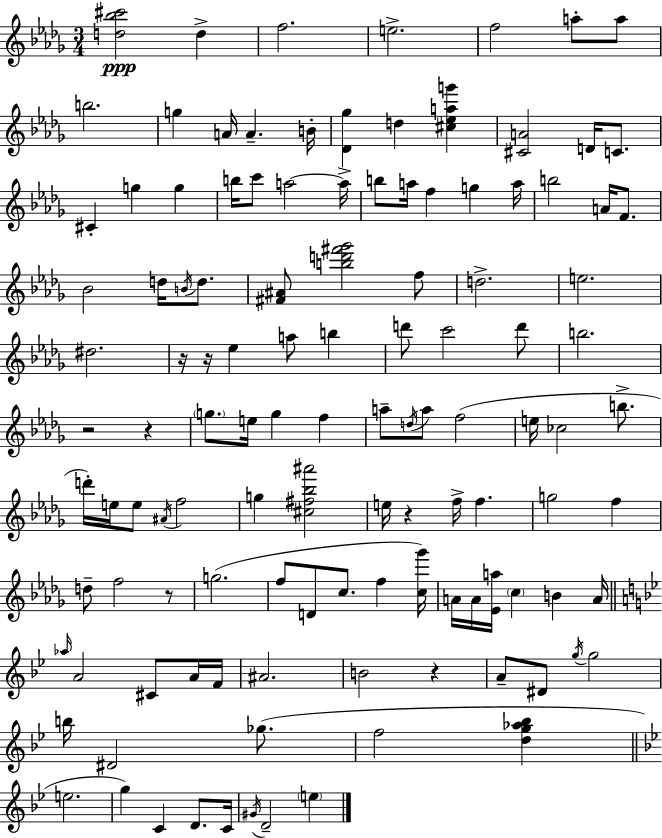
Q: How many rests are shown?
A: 7